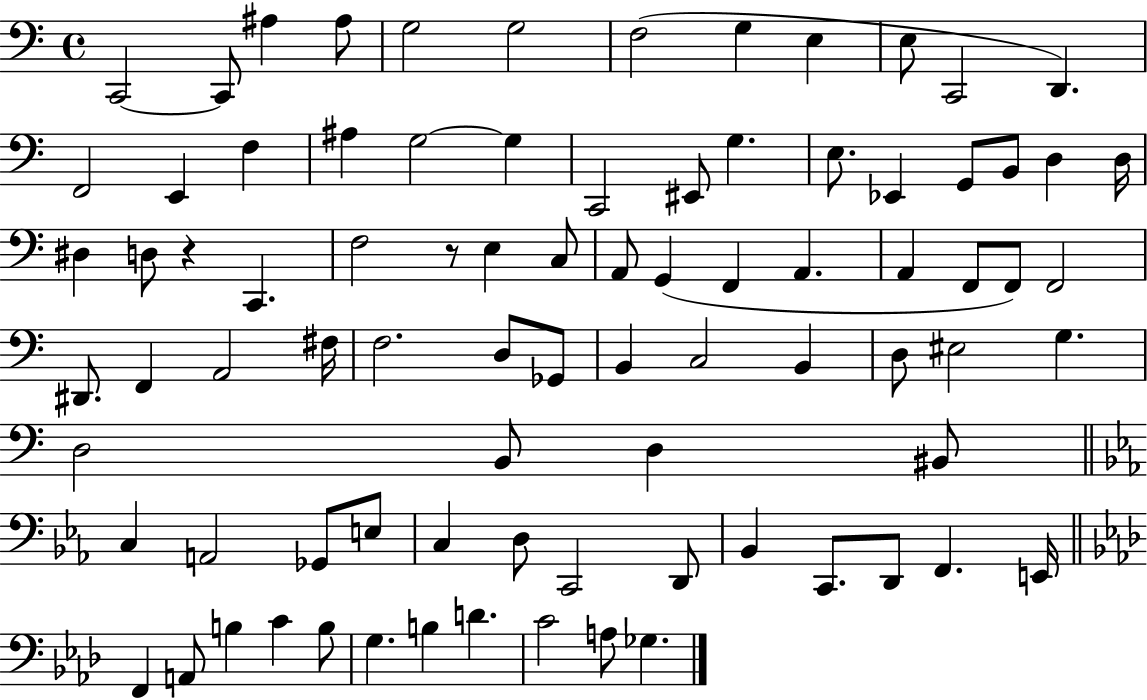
X:1
T:
M:C
L:1/8
K:C clef=bass
C,,4- C,, ^A,2 ^A, | G,4 G,4 | (F,4 G,2 E,2 | E, C,,4 D,,3) |
F,,4 E,,2 F,2 | ^A,2 G,4- G,2 | C,,4 ^E,, G,3 | E,3/2 _E,,2 G,, B,, D,2 D,/2 |
^D,2 =D, z2 C,,3 | F,4 z E,2 C, | A,, (G,,2 F,,2 A,,3 | A,,2 F,, F,,) F,,4 |
^D,,3/2 F,,2 A,,4 ^F,/2 | F,6 D, _G,, | B,,2 C,4 B,,2 | D, ^E,4 G,3 |
D,4 B,, D,2 ^B,, ||
K:Cm clef=bass
C,2 =A,,4 _G,, =E, | C,2 D, C,,4 D,, | B,,2 C,,3/2 D,, F,,3 =E,,/2 ||
K:Ab clef=bass
F,,2 =A,, =B,2 C2 =B, | G,3 =B,2 =D3 | C4 =A, _G,3 |]